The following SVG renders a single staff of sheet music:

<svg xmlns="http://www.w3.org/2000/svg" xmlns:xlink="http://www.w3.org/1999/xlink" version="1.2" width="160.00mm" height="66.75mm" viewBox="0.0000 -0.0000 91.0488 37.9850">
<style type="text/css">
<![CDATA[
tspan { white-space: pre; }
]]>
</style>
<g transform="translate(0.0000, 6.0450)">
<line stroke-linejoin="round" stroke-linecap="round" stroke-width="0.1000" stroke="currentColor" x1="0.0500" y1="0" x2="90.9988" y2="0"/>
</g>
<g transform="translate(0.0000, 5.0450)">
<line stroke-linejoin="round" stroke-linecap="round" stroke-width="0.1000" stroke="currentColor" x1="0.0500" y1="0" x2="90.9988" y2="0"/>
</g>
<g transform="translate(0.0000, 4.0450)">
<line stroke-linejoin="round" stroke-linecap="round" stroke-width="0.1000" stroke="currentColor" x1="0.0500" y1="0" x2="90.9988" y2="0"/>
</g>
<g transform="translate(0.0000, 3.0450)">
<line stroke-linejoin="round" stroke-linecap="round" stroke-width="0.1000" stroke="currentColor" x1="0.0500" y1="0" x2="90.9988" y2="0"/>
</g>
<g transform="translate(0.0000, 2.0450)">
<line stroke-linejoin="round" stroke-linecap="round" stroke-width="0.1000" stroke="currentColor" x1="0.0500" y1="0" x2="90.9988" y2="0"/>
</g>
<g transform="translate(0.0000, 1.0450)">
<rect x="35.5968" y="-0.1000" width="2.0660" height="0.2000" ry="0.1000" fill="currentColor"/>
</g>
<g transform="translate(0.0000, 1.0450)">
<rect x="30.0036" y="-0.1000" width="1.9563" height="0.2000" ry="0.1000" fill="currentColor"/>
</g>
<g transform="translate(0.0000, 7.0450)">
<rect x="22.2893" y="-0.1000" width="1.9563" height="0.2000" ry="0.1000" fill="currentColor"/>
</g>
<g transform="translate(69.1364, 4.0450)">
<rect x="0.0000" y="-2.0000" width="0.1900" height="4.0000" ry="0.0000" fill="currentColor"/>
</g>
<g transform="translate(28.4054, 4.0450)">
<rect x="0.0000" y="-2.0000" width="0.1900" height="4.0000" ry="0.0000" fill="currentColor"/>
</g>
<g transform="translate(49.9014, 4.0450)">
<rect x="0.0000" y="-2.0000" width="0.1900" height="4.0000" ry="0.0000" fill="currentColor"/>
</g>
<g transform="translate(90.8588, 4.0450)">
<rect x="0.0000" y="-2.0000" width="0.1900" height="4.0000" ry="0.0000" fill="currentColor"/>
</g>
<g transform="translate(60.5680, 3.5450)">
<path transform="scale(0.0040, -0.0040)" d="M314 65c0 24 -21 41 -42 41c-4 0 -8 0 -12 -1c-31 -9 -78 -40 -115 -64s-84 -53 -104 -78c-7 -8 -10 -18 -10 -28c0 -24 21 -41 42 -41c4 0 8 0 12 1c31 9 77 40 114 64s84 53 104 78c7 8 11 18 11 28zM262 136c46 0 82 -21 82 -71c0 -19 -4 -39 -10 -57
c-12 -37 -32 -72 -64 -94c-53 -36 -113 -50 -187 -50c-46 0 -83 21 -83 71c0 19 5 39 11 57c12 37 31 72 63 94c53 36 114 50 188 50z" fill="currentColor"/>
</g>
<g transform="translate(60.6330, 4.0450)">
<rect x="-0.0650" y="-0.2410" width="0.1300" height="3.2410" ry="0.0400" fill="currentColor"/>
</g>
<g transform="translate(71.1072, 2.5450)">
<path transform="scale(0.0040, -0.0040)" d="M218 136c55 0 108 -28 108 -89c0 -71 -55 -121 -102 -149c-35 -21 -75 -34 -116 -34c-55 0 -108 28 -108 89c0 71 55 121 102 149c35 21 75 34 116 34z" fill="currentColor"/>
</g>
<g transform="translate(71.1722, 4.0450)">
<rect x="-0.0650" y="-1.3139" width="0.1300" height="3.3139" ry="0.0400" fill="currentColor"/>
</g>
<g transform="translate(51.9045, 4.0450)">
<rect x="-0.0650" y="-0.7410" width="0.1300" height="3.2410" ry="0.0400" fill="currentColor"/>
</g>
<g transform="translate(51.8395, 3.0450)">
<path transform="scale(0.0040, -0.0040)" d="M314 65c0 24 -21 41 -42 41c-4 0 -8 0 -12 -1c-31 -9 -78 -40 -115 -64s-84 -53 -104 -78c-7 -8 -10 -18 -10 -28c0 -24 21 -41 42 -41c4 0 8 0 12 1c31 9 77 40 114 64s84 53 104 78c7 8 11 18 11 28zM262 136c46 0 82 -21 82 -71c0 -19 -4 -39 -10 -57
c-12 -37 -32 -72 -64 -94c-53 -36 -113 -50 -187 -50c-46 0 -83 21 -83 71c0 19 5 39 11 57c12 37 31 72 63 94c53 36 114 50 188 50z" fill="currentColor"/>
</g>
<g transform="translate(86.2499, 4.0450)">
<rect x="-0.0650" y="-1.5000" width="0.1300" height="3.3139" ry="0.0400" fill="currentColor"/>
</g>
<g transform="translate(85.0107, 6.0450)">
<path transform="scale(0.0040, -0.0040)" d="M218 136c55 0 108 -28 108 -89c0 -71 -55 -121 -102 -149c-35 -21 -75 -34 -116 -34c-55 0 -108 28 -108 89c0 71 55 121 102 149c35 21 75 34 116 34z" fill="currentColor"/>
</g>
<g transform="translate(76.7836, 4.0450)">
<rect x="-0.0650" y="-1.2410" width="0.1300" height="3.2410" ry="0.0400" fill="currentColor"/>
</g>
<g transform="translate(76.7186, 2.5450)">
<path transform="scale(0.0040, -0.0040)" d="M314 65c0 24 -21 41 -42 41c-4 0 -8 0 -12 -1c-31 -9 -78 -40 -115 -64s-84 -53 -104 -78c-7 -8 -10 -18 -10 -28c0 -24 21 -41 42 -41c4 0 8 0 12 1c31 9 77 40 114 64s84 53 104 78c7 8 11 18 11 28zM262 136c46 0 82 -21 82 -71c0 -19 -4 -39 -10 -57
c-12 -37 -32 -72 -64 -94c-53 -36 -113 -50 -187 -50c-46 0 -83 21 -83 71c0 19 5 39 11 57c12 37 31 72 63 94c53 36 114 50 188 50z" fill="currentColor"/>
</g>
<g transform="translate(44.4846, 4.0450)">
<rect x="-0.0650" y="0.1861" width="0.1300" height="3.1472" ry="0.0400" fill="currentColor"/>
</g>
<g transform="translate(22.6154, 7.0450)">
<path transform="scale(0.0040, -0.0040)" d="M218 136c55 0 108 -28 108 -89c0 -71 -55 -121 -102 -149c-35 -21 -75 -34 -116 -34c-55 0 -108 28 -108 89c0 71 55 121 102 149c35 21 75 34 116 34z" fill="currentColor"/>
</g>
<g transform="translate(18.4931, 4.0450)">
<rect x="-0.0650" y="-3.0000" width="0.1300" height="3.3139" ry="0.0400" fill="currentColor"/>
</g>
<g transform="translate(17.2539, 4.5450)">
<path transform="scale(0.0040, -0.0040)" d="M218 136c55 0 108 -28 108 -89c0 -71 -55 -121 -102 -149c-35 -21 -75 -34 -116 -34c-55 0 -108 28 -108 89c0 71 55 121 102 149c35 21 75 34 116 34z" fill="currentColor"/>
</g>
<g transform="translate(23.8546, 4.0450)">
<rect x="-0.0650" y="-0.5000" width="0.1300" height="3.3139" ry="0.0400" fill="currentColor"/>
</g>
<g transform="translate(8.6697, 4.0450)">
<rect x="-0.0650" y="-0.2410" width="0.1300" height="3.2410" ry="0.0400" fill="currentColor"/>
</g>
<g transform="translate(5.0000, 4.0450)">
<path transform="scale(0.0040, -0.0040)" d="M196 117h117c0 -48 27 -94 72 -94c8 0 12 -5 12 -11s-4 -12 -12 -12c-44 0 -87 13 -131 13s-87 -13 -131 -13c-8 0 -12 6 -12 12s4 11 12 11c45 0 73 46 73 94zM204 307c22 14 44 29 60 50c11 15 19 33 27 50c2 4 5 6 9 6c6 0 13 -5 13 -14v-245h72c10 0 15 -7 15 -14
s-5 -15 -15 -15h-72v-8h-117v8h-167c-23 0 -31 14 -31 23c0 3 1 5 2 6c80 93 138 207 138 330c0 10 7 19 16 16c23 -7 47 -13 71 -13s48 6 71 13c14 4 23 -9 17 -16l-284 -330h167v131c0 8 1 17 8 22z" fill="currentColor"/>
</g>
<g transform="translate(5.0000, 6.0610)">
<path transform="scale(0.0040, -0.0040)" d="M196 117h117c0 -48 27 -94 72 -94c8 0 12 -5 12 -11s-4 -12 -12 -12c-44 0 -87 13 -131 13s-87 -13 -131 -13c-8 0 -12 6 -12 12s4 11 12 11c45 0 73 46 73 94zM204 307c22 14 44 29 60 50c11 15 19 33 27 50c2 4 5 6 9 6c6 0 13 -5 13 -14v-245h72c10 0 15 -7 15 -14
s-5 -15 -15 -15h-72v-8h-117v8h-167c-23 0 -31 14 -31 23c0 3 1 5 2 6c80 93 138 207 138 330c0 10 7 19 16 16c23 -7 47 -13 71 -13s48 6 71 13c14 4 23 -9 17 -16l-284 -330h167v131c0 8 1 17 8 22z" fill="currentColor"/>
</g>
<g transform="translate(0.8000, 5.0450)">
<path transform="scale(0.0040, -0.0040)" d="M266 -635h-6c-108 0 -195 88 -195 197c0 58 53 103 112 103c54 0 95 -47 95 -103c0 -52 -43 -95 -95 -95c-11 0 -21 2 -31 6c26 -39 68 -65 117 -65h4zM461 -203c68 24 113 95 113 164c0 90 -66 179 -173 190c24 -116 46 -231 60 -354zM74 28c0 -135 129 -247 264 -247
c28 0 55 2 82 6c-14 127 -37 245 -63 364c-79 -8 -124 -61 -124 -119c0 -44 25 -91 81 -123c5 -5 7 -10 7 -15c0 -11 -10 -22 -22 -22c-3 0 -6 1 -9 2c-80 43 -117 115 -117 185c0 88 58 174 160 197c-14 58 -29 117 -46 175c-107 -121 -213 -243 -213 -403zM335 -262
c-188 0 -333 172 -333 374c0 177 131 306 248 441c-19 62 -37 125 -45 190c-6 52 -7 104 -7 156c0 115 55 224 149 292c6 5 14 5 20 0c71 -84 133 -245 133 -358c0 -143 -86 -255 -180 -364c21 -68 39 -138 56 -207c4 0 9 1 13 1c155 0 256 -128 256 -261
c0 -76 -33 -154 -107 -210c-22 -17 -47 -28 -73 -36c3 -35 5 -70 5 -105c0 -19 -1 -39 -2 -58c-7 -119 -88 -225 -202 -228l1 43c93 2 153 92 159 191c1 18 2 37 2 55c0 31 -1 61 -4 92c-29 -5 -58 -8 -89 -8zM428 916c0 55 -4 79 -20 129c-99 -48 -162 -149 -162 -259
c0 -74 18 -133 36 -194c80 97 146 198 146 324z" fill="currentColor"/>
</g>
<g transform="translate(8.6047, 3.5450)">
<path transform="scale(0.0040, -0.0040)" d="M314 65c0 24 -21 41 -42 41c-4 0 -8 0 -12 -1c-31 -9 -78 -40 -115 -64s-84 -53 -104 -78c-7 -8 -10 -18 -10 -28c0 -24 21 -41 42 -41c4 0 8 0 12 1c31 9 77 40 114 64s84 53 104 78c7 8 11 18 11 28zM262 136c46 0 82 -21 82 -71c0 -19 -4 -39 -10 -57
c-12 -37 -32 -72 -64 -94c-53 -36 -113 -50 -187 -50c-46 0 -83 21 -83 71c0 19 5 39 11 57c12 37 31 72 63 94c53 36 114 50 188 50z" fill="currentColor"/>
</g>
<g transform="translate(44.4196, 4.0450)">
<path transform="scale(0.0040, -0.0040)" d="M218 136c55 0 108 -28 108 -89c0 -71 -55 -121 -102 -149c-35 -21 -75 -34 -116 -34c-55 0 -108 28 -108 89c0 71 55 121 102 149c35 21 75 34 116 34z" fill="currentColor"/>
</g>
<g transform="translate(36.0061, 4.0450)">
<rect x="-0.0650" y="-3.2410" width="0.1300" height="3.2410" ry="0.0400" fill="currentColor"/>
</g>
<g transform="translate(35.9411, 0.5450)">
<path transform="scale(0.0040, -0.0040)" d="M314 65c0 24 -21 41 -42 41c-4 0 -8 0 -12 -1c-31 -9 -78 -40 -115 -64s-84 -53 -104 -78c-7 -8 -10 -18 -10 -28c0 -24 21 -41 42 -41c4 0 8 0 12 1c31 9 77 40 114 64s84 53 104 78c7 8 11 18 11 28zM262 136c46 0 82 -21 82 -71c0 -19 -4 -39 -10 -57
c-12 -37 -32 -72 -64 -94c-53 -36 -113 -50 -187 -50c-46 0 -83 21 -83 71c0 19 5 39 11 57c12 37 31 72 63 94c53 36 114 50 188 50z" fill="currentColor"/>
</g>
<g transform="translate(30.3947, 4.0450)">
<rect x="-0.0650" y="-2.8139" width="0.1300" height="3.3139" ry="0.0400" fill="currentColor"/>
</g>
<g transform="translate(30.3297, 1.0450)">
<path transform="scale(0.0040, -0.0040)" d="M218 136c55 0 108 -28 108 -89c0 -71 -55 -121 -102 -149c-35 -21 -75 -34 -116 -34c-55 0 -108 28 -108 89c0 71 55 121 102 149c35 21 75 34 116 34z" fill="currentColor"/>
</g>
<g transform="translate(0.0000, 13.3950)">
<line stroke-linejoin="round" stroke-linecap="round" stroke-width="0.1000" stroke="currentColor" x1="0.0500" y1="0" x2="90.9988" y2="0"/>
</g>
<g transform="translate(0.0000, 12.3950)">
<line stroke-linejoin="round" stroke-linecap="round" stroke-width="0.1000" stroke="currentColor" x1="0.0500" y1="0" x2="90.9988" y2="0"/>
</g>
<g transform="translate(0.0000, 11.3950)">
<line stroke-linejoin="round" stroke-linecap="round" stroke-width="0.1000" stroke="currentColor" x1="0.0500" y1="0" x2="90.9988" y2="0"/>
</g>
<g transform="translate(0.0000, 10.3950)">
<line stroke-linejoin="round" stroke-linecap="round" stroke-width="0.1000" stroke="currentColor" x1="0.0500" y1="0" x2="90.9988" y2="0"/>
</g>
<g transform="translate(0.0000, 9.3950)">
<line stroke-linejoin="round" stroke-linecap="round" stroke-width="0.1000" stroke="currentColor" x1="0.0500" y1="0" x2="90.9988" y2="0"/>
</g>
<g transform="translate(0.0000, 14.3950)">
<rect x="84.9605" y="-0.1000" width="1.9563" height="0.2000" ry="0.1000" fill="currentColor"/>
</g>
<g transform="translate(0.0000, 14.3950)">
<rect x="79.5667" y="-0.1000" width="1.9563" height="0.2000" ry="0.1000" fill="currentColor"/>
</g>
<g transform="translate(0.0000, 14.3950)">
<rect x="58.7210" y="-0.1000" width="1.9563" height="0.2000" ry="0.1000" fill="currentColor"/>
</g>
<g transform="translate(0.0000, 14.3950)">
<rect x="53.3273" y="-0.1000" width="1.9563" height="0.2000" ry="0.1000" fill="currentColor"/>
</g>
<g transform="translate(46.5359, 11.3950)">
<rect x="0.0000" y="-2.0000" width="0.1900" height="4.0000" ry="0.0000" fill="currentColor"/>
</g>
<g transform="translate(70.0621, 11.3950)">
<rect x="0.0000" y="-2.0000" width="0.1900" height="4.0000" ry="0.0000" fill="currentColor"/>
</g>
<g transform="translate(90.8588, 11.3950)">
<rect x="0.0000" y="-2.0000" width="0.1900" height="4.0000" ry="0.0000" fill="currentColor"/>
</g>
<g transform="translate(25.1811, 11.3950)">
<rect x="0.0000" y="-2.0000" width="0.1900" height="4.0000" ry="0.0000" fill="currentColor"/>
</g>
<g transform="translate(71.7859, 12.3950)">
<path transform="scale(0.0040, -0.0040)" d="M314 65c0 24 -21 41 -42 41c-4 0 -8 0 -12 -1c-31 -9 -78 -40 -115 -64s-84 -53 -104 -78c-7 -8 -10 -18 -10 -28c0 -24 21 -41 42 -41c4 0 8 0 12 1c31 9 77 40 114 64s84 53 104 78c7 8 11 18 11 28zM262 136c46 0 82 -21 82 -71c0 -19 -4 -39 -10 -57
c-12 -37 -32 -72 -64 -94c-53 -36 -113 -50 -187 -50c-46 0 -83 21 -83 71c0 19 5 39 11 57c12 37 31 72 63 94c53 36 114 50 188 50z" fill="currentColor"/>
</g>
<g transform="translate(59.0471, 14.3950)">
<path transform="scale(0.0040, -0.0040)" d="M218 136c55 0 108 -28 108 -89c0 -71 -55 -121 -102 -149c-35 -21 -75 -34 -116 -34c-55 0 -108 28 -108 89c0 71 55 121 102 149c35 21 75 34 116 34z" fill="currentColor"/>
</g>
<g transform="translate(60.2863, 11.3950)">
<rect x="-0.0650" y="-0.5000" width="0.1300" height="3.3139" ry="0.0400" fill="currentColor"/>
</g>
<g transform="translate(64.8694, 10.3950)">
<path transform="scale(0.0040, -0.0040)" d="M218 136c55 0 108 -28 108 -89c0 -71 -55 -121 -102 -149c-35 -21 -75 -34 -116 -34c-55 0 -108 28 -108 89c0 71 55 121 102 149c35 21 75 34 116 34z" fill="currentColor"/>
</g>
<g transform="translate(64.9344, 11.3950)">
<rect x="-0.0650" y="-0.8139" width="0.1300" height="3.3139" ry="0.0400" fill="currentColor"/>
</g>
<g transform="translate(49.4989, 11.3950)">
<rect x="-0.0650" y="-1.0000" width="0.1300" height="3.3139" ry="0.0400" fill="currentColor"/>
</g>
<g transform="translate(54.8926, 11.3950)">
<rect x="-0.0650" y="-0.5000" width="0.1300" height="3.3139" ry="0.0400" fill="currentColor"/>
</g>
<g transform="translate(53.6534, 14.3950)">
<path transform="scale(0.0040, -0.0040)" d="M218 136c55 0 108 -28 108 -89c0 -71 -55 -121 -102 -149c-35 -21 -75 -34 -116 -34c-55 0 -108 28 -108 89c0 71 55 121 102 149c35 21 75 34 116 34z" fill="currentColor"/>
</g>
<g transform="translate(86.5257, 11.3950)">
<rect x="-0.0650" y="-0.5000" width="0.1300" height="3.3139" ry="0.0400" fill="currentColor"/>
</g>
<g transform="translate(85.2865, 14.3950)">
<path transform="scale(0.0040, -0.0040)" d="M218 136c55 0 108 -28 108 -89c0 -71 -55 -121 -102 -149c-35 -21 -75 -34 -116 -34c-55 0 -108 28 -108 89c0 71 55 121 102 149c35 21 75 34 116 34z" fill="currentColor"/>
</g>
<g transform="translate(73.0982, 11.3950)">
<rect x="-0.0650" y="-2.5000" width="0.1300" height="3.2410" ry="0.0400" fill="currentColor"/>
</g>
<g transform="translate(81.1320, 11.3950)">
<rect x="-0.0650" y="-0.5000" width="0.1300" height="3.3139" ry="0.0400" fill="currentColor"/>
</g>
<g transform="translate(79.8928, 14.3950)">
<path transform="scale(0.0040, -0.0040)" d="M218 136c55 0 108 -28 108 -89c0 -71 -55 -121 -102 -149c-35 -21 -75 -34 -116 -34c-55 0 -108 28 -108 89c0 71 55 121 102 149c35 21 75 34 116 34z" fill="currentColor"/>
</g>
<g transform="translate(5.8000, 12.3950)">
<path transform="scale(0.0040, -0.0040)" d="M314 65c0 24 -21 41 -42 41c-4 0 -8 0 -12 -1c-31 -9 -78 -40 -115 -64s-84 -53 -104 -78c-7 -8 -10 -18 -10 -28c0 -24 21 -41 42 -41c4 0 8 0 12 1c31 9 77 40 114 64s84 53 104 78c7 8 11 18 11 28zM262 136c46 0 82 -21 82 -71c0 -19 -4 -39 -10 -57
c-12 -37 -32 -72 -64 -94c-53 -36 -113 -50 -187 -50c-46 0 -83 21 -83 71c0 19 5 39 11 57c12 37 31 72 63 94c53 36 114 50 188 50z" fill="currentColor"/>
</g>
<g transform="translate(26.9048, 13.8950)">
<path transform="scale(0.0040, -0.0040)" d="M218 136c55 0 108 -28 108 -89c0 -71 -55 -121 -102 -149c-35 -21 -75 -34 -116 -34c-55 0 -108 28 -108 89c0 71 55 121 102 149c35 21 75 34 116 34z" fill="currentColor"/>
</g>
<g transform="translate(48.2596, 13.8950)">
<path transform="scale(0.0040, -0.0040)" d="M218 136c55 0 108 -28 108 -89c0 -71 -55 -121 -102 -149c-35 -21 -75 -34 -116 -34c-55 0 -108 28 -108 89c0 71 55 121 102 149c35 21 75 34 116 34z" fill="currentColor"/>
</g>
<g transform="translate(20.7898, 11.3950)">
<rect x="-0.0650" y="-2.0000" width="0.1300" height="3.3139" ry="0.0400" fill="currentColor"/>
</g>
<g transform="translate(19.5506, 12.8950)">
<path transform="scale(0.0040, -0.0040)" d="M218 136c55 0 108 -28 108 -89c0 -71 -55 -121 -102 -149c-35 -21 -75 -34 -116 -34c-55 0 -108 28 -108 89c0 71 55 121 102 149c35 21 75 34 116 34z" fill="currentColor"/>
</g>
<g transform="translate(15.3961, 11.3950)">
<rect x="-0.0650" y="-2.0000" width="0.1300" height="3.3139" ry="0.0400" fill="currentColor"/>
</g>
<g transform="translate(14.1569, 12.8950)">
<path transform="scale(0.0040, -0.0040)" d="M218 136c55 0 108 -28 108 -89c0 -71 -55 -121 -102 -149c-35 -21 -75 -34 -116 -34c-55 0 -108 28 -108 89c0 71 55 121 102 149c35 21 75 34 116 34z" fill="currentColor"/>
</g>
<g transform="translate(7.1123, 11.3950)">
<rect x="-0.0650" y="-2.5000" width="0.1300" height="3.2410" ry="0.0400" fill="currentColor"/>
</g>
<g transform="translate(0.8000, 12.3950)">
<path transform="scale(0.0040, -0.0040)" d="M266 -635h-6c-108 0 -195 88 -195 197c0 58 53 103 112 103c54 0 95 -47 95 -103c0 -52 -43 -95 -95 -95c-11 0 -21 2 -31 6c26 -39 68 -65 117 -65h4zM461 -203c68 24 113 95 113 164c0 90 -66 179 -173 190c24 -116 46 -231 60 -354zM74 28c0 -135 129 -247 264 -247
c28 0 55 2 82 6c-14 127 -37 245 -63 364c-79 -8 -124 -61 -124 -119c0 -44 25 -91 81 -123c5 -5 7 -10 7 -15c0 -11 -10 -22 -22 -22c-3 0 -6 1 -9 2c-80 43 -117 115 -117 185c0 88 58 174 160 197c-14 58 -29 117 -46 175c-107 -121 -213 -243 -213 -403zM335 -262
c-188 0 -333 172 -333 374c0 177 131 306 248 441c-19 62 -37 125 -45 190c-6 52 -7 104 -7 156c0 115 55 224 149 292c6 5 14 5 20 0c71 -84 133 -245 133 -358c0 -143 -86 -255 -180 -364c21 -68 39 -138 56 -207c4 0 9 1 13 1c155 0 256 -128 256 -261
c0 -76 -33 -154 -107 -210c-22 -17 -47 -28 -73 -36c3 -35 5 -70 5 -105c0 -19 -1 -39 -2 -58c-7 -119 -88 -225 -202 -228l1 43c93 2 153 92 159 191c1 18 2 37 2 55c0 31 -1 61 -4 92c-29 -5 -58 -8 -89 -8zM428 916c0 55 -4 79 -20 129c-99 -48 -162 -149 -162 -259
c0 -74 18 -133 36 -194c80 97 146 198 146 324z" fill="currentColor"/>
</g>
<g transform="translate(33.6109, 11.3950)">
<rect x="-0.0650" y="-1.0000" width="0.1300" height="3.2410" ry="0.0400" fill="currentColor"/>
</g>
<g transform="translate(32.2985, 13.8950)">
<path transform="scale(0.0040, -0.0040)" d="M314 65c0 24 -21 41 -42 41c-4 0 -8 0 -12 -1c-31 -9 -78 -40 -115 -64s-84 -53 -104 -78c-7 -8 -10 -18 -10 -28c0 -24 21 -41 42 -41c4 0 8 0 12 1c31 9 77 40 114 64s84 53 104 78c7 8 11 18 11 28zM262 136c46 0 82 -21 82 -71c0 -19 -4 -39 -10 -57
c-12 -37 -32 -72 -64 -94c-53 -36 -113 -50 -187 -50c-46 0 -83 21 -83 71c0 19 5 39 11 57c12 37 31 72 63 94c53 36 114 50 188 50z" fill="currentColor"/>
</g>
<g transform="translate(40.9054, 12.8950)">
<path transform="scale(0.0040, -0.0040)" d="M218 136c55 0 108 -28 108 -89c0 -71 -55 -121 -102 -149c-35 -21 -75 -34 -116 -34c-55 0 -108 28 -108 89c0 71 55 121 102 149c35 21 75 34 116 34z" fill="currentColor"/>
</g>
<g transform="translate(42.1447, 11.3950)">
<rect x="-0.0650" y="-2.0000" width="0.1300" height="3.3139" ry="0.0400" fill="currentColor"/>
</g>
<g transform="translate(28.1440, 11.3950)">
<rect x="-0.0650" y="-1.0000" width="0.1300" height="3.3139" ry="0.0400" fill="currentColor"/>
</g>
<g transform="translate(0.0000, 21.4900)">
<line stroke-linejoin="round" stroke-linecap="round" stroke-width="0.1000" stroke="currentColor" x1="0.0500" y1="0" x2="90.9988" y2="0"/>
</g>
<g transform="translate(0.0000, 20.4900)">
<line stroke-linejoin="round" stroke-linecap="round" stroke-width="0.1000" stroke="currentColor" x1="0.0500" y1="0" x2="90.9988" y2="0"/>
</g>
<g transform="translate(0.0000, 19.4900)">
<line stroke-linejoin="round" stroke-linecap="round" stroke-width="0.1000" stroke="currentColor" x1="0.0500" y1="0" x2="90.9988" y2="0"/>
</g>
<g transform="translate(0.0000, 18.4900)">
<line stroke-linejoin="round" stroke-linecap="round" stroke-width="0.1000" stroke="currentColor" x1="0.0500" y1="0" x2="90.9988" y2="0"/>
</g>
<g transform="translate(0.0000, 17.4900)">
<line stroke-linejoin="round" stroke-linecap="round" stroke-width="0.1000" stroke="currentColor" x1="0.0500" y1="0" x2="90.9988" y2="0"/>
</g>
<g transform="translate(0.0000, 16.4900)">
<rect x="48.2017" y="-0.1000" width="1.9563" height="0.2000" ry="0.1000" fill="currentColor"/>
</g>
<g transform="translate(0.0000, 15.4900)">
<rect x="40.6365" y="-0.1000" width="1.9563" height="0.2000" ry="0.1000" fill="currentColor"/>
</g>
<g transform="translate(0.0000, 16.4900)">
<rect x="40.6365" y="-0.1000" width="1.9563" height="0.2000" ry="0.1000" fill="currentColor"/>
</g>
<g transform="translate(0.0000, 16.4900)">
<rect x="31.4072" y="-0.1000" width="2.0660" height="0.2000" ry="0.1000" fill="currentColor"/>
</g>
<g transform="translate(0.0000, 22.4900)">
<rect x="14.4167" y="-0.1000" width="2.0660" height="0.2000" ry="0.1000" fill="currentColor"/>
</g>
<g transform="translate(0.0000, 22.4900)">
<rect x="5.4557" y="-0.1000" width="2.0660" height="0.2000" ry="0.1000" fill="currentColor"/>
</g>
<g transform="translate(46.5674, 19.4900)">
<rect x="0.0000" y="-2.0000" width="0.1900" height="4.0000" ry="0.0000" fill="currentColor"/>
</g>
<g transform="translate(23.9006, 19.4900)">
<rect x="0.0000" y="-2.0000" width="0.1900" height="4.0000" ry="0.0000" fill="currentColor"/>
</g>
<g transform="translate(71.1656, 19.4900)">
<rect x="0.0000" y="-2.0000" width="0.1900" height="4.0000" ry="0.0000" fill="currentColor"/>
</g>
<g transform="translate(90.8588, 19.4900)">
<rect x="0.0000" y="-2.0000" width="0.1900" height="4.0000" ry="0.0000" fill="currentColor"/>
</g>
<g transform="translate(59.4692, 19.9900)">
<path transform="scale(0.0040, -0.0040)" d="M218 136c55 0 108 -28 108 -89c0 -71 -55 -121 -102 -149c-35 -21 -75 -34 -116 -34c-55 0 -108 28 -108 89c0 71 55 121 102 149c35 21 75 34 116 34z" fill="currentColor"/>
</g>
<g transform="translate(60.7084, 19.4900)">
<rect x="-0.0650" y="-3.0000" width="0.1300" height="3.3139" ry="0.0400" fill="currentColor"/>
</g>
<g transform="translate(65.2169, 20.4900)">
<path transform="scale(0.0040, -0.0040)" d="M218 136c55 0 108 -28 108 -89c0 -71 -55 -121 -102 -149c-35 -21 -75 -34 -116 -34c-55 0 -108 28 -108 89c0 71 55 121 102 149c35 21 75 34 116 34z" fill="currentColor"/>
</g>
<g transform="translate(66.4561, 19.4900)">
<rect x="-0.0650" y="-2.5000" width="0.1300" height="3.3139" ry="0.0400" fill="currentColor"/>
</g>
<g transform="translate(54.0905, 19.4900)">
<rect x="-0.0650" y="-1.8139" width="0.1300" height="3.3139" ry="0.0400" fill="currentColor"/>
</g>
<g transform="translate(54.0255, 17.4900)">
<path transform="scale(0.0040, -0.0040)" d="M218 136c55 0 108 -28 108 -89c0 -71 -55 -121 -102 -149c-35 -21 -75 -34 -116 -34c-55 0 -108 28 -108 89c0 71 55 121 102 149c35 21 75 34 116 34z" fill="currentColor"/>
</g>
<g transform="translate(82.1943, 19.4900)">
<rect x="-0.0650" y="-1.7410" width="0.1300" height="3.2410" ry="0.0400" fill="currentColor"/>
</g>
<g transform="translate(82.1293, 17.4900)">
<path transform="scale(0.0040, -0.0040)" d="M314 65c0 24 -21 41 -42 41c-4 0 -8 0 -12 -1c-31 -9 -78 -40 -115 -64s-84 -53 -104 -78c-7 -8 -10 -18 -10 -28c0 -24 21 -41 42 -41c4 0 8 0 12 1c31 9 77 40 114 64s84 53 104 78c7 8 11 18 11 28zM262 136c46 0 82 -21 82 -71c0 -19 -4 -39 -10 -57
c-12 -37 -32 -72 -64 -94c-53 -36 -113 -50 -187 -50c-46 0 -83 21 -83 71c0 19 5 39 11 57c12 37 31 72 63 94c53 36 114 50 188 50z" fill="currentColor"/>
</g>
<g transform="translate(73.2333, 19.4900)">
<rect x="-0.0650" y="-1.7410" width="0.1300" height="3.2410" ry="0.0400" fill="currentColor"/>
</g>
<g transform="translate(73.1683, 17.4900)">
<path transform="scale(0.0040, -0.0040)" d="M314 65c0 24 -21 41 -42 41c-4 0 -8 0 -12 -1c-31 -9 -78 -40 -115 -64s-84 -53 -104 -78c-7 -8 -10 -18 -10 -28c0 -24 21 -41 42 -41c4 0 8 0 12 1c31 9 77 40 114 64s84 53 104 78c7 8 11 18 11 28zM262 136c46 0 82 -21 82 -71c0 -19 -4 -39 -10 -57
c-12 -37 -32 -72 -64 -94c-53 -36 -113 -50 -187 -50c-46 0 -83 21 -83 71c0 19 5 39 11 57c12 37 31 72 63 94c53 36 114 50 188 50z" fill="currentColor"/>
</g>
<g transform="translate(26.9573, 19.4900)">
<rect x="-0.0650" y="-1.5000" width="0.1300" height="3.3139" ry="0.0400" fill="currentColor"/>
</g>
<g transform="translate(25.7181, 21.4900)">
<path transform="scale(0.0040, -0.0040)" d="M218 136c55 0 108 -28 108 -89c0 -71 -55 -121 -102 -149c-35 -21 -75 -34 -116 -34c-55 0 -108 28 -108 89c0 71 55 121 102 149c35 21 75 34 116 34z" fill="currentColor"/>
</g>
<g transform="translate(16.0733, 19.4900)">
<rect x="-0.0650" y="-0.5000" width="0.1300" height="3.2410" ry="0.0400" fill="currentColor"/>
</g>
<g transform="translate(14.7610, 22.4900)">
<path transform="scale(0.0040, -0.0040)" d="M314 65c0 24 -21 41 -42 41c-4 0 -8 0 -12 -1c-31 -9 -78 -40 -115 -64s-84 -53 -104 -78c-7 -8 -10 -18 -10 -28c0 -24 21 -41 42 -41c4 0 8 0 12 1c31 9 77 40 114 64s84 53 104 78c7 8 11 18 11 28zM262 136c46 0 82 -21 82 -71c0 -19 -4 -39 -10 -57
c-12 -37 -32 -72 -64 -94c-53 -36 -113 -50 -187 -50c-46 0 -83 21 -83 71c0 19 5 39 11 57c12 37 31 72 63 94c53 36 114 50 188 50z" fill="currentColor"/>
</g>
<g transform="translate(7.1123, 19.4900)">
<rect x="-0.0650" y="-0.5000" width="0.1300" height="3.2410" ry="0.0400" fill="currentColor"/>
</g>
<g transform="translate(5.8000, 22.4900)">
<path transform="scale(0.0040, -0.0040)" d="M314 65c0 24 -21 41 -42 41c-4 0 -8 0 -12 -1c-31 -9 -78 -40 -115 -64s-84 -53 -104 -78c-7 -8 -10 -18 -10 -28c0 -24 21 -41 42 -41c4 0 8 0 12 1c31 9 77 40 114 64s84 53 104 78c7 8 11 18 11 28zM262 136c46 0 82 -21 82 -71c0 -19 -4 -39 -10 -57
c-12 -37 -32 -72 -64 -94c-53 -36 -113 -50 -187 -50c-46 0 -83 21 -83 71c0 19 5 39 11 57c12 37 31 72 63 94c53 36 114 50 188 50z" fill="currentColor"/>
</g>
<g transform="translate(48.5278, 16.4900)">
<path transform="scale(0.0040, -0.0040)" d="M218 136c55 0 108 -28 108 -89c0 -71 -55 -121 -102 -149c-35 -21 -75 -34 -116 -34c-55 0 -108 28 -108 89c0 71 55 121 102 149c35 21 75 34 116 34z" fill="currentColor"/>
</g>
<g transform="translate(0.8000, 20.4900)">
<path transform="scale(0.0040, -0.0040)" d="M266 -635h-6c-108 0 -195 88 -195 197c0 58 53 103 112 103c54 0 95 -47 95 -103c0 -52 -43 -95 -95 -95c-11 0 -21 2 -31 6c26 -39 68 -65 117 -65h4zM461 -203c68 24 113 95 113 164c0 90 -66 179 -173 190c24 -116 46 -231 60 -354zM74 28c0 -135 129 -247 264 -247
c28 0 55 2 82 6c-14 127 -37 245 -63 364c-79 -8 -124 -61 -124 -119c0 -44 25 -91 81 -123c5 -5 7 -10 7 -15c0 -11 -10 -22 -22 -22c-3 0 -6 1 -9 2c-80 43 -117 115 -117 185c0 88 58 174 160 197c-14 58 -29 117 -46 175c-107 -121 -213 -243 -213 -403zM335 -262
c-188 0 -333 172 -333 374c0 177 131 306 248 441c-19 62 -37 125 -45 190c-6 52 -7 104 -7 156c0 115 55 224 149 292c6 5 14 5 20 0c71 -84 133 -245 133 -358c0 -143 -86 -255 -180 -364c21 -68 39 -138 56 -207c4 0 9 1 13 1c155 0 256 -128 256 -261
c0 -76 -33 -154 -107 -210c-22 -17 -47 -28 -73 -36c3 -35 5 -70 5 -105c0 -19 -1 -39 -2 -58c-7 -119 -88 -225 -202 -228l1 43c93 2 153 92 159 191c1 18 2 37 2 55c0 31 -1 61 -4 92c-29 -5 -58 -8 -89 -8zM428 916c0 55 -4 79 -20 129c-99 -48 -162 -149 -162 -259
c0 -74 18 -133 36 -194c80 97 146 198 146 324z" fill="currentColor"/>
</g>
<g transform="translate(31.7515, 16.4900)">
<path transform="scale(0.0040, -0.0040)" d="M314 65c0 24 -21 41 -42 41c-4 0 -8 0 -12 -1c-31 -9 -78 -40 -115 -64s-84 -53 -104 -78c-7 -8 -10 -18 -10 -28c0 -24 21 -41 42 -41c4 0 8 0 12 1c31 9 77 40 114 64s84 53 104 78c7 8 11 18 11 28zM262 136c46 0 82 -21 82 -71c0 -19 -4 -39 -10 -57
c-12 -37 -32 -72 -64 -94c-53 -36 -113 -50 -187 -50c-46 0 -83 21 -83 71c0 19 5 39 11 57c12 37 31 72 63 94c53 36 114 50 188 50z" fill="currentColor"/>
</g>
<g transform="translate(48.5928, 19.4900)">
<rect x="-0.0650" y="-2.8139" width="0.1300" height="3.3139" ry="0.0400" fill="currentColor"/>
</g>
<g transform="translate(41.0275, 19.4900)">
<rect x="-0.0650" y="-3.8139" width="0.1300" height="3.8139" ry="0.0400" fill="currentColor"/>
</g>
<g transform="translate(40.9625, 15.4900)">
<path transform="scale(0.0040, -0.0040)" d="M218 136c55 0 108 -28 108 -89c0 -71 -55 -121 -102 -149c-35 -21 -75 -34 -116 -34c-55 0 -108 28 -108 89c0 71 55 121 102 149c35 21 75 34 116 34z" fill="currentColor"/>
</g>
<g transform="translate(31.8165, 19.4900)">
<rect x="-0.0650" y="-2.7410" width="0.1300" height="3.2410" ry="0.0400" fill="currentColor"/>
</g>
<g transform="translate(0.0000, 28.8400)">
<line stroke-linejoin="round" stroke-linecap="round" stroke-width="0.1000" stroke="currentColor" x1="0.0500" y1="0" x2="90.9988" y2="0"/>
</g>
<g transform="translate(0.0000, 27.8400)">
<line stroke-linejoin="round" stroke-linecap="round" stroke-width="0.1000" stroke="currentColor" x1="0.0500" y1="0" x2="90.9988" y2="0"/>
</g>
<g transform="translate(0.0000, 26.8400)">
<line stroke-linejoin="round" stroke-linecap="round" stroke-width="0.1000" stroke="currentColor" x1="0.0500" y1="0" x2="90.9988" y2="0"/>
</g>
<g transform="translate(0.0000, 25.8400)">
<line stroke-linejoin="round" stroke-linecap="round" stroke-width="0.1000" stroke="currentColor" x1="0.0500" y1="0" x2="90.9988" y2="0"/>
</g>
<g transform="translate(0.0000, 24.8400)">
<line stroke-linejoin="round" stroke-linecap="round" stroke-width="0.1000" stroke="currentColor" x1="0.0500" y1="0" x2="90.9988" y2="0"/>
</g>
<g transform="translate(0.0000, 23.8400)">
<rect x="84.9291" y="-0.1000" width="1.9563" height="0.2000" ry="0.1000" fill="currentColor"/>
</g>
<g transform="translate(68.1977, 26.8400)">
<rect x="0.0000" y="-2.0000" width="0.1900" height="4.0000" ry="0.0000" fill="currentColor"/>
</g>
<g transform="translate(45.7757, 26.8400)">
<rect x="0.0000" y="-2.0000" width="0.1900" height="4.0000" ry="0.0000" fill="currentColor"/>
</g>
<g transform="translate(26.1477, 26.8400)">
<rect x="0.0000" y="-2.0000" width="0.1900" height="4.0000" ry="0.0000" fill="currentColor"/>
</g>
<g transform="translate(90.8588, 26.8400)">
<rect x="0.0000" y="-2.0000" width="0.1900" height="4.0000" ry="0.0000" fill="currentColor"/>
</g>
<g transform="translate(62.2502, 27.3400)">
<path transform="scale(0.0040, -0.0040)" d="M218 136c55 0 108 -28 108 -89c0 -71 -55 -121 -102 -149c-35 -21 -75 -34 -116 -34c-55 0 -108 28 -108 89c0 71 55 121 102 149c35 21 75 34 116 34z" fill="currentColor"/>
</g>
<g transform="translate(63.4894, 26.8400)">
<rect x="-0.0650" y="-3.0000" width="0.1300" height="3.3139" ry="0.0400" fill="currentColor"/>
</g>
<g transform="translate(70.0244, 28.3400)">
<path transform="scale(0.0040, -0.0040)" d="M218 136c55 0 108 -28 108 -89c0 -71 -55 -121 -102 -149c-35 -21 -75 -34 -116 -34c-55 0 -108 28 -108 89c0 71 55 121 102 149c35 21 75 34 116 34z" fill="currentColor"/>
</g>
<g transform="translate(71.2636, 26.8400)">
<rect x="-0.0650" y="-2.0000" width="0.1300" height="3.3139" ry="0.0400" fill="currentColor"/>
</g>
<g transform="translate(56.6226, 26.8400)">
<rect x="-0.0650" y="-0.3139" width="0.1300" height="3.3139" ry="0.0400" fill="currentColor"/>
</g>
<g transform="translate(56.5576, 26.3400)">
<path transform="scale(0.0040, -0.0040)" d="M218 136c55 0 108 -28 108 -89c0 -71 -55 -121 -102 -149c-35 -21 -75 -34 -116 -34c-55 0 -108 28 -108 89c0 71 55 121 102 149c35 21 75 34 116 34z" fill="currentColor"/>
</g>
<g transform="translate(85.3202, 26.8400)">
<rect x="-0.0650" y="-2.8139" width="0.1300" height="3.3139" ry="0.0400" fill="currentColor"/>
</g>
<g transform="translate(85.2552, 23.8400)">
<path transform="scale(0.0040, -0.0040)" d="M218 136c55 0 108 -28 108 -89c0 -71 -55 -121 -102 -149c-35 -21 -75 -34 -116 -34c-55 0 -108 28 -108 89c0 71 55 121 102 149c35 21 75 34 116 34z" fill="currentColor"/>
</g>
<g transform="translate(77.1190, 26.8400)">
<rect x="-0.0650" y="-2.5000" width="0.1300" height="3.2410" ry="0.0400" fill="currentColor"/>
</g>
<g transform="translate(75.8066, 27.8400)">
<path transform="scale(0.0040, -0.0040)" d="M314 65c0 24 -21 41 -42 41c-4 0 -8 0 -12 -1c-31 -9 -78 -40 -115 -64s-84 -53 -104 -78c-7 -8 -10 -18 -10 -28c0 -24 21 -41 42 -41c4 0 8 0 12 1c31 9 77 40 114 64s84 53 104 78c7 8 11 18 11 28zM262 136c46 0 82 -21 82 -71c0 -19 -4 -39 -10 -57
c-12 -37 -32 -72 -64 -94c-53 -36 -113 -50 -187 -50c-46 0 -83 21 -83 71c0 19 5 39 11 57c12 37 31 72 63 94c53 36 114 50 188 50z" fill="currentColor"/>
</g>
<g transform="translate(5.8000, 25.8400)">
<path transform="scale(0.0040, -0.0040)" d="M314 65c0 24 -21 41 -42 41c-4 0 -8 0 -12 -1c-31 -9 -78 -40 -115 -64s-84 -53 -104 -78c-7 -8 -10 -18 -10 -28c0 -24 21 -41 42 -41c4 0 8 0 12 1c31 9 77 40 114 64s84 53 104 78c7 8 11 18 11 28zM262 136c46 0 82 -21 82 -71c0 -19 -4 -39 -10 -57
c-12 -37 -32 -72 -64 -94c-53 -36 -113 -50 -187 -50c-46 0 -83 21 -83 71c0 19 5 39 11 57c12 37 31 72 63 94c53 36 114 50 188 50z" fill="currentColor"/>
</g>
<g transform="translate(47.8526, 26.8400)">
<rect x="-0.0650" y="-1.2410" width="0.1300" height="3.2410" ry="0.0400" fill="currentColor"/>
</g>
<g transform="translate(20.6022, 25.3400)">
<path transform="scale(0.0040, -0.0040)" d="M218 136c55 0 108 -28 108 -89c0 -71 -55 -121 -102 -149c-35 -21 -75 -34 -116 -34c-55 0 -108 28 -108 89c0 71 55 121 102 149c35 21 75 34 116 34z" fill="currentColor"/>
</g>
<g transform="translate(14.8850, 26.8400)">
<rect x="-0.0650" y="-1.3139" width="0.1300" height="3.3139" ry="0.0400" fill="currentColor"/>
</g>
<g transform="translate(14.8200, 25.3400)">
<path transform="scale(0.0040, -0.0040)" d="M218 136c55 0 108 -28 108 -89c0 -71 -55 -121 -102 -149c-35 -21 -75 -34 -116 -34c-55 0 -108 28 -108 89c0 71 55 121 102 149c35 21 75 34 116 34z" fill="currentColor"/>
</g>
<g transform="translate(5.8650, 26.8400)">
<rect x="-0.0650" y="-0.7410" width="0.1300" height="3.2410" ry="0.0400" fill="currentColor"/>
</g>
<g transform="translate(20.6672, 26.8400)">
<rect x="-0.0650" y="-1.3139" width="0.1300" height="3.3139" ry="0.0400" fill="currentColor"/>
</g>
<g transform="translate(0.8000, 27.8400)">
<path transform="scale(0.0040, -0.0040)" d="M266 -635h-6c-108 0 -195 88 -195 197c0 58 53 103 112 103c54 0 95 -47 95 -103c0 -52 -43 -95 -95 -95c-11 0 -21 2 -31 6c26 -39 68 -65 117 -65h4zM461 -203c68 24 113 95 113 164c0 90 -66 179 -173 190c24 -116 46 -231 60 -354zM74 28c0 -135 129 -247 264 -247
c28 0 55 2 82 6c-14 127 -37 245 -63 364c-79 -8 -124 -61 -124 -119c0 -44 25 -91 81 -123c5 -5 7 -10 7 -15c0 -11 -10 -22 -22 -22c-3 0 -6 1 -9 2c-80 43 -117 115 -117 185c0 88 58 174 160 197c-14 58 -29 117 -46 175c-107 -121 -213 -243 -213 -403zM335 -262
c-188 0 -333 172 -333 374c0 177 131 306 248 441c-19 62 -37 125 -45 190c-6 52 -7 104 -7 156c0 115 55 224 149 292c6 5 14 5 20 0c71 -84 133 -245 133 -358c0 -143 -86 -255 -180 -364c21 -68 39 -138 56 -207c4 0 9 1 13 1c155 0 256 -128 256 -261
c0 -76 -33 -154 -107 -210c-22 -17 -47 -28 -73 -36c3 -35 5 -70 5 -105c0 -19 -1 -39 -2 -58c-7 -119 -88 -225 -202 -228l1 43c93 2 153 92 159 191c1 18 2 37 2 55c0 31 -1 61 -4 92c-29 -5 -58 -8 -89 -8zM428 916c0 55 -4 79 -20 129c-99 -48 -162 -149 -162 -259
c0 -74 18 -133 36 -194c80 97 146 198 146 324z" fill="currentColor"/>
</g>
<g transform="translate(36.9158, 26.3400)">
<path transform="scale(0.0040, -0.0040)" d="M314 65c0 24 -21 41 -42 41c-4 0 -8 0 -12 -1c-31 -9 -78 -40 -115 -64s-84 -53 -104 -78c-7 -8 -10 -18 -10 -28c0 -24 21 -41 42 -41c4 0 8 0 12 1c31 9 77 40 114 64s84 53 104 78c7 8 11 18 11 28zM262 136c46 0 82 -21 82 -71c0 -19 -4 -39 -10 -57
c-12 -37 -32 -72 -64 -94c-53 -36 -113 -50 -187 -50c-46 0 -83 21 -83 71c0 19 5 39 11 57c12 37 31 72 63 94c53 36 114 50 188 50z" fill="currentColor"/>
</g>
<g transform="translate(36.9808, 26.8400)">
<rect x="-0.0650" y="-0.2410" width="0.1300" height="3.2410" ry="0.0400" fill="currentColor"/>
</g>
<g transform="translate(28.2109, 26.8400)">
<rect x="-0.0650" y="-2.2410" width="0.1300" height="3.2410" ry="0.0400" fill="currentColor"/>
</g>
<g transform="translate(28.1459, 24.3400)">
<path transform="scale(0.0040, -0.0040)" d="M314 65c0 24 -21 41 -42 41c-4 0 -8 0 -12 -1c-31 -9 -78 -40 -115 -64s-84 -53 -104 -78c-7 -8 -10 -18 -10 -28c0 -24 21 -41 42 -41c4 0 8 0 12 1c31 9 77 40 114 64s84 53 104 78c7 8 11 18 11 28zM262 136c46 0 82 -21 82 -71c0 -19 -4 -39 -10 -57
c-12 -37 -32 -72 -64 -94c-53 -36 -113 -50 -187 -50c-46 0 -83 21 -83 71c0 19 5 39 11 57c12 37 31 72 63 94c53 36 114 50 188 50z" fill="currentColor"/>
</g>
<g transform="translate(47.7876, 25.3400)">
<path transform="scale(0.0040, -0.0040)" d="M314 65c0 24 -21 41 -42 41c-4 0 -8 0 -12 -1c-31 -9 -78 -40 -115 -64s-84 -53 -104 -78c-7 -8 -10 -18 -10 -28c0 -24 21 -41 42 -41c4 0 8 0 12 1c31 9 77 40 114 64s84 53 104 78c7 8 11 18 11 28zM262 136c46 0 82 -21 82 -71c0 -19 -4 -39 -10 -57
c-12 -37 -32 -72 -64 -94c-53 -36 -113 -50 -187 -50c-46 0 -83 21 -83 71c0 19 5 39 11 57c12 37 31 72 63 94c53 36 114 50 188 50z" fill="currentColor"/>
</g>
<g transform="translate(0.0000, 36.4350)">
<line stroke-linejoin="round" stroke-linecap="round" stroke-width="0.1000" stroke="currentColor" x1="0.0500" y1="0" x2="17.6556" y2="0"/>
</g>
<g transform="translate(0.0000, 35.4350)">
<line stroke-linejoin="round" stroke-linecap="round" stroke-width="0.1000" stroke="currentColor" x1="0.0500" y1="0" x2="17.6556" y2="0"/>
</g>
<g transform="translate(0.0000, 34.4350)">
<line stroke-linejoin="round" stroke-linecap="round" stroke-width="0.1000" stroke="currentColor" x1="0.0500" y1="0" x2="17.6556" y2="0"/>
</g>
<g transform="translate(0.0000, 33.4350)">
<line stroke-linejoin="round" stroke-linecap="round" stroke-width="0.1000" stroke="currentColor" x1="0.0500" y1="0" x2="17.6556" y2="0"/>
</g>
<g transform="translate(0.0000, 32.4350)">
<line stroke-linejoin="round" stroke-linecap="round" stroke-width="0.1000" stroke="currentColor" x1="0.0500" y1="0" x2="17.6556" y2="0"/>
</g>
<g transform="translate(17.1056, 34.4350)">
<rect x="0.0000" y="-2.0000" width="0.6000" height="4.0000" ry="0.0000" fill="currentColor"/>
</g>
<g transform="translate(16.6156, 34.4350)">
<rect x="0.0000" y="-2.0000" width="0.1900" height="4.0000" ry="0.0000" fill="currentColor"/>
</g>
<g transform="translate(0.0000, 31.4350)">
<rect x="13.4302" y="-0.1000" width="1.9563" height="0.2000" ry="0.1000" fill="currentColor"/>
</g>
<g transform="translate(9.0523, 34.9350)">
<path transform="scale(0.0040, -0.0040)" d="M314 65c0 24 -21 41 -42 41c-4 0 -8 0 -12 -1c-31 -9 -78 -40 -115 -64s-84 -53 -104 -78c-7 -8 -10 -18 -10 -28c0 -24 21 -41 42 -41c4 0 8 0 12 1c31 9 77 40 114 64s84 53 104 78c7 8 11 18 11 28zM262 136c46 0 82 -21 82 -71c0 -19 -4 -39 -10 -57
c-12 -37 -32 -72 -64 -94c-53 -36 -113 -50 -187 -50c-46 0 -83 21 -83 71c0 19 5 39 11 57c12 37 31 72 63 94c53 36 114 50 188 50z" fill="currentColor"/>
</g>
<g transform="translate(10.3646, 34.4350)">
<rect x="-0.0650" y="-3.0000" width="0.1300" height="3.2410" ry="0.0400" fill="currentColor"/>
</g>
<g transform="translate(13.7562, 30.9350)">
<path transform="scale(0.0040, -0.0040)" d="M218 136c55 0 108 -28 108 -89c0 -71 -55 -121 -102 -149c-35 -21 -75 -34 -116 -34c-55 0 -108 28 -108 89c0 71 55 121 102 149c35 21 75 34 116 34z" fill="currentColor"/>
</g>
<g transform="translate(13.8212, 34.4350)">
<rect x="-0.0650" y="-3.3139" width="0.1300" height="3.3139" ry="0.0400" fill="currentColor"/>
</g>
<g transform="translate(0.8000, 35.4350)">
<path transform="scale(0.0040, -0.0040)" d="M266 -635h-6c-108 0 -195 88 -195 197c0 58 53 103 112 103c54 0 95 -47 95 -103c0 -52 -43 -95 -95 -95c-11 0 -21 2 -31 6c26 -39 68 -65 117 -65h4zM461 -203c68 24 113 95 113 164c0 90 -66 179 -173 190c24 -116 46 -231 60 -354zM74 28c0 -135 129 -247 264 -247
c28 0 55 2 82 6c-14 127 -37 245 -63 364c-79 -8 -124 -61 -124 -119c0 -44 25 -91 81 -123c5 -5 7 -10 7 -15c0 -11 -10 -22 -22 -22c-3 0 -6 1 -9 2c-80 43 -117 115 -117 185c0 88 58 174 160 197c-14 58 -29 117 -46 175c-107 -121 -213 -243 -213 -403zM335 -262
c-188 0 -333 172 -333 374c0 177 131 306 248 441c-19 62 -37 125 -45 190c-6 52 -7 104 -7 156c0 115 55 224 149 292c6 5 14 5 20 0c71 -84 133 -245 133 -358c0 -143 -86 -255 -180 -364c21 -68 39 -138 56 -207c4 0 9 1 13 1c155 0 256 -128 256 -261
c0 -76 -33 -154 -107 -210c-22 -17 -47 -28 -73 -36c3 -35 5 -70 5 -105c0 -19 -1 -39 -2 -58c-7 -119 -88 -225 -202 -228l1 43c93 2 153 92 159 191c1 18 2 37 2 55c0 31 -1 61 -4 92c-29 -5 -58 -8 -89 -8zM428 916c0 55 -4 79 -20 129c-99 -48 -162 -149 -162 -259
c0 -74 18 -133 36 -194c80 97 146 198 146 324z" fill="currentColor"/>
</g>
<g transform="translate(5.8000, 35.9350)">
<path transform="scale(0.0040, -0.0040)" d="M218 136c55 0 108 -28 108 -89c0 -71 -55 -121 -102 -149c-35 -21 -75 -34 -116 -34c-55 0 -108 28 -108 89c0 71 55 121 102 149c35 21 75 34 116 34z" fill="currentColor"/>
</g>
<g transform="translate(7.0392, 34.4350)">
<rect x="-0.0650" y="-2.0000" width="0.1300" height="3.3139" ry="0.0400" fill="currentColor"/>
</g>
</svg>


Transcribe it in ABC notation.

X:1
T:
M:4/4
L:1/8
K:C
c4 A2 C2 | a2 b4 B2 | d4 c4 | e2 e4 E2 |
G4 F2 F2 | D2 D4 F2 | D2 C2 C2 d2 | G4 C2 C2 |
C4 C4 | E2 a4 c'2 | a2 f2 A2 G2 | f4 f4 |
d4 e2 e2 | g4 c4 | e4 c2 A2 | F2 G4 a2 |
F2 A4 b2 |]